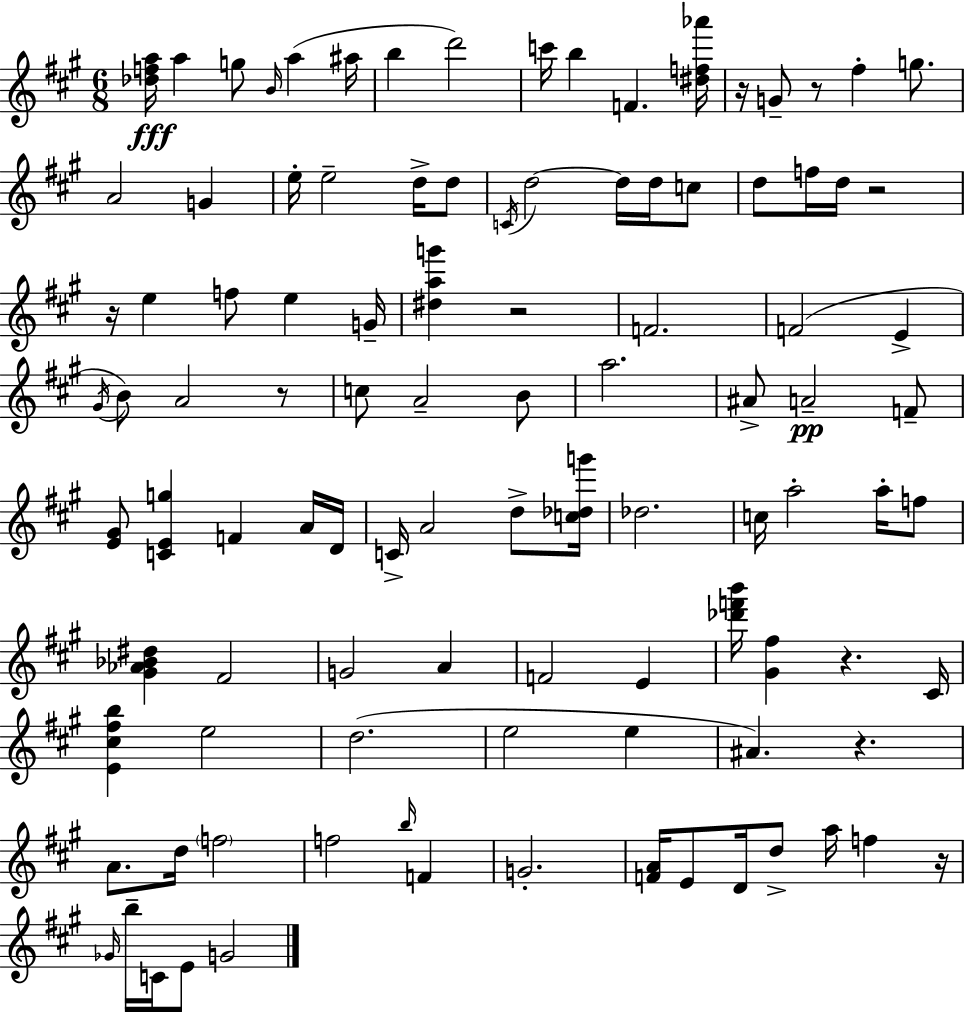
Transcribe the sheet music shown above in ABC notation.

X:1
T:
M:6/8
L:1/8
K:A
!fff![_d=fa]/2 a2 =g {B/2} (a2 ^a/2 | b2 d'4) | =c'/2 b2 =F3 [^d=f_a']/2 | z/2 !tenuto!=G z .f2 =g3/2 |
A4 =G2 | .e/2 !tenuto!e4 !accent!d/2 d | {/=C/2} d4- d/2 d/2 =c | d =f/2 d/2 z4 |
z/2 e2 =f e2 !tenuto!=G/2 | [^da=g']2 z4 | =F6 | (=F4 !accent!E2 |
{/G/2} B) A4 z | =c !tenuto!A4 B | a6 | !accent!^A !pp!!tenuto!=A4 !tenuto!=F |
[EG] [=CE=g]2 =F2 A/2 D/2 | !accent!=C/2 A4 !accent!d [=c_d=g']/2 | _d6 | =c/2 .a4 .a/2 =f |
[G_A_B^d]2 F4 | =G4 A2 | =F4 E2 | [_d'=f'b']/2 [G^f]2 z3 C/2 |
[Ecfb]2 e4 | (d6 | e4 e2 | ^A3) z3 |
A3/2 d/2 =f4 | =f4 {b/2} =F2 | .=G6 | [=FA]/2 E D/2 !accent!d a/2 =f2 z/2 |
{_G/2} !tenuto!b/2 =C/2 E =G4 |]